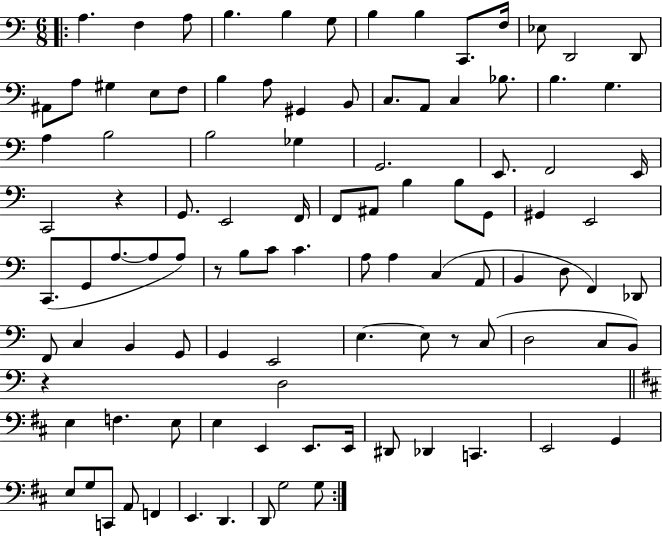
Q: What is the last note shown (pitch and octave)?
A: G3